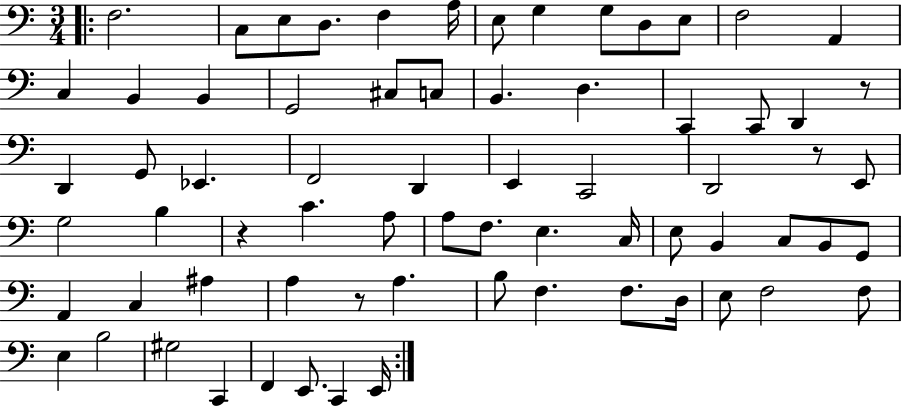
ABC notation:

X:1
T:
M:3/4
L:1/8
K:C clef=bass
|: F,6 | C, E, D,3/2 F,2 A,/2 | E, G,2 G, D, E, | F,4 A,,2 |
C,2 B,,2 B,,2 | G,,4 ^C, =C, | B,,3 D,3 | C,,2 C,, D,,2 z |
D,,2 G,, _E,,3 | F,,4 D,,2 | E,,2 C,,4 | D,,4 z E,, |
G,4 B,2 | z2 C3 A, | A, F,3/2 E,3 C,/2 | E, B,,2 C, B,, G,, |
A,,2 C,2 ^A,2 | A,2 z A,3 | B, F,3 F,3/2 D,/2 | E, F,4 F, |
E,2 B,4 | ^G,4 C,,2 | F,,2 E,,3/2 C,,2 E,,/2 :|